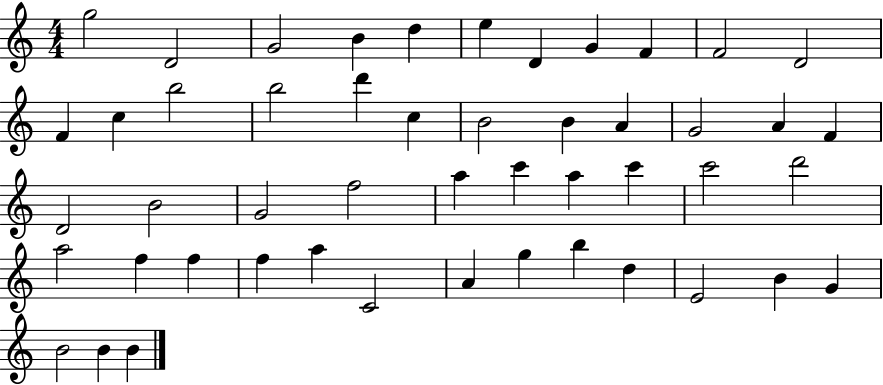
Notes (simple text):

G5/h D4/h G4/h B4/q D5/q E5/q D4/q G4/q F4/q F4/h D4/h F4/q C5/q B5/h B5/h D6/q C5/q B4/h B4/q A4/q G4/h A4/q F4/q D4/h B4/h G4/h F5/h A5/q C6/q A5/q C6/q C6/h D6/h A5/h F5/q F5/q F5/q A5/q C4/h A4/q G5/q B5/q D5/q E4/h B4/q G4/q B4/h B4/q B4/q